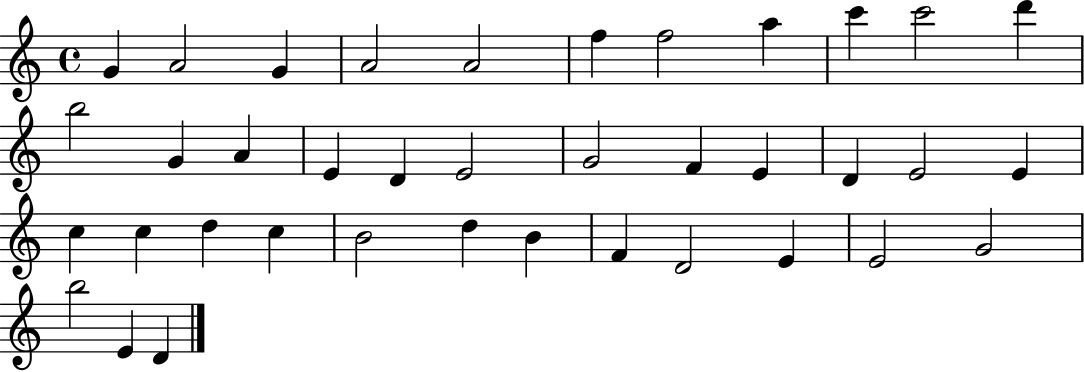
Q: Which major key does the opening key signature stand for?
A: C major